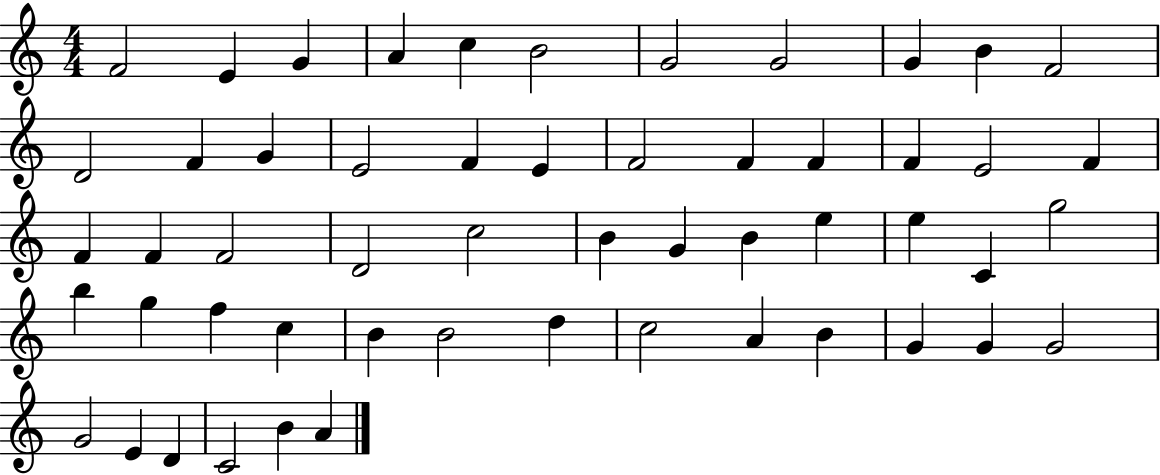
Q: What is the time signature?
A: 4/4